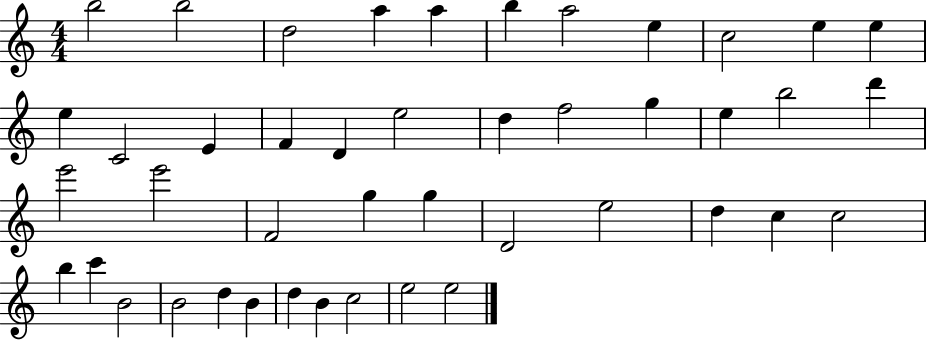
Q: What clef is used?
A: treble